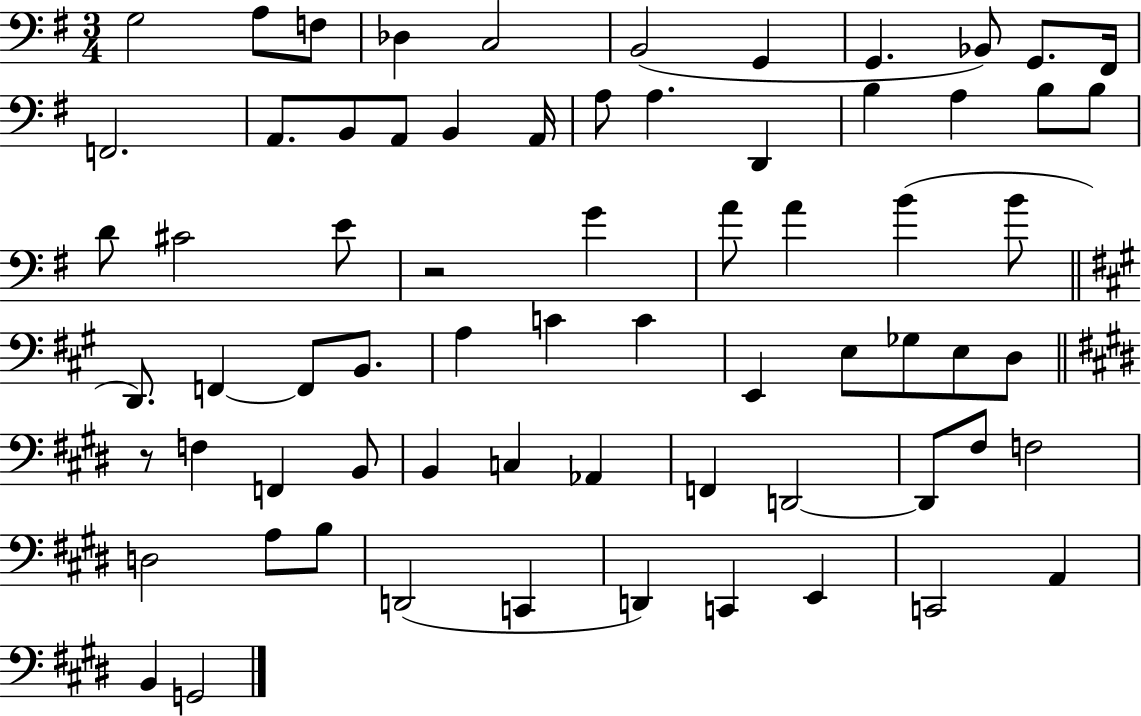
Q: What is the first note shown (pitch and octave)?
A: G3